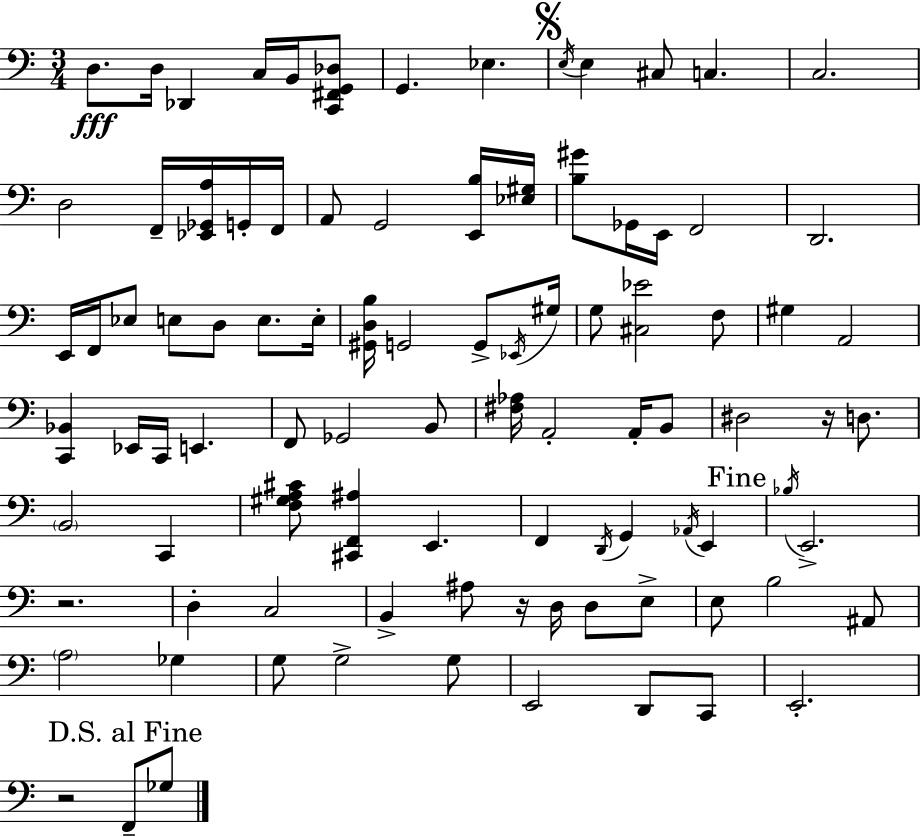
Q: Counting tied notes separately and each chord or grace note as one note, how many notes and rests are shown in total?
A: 94